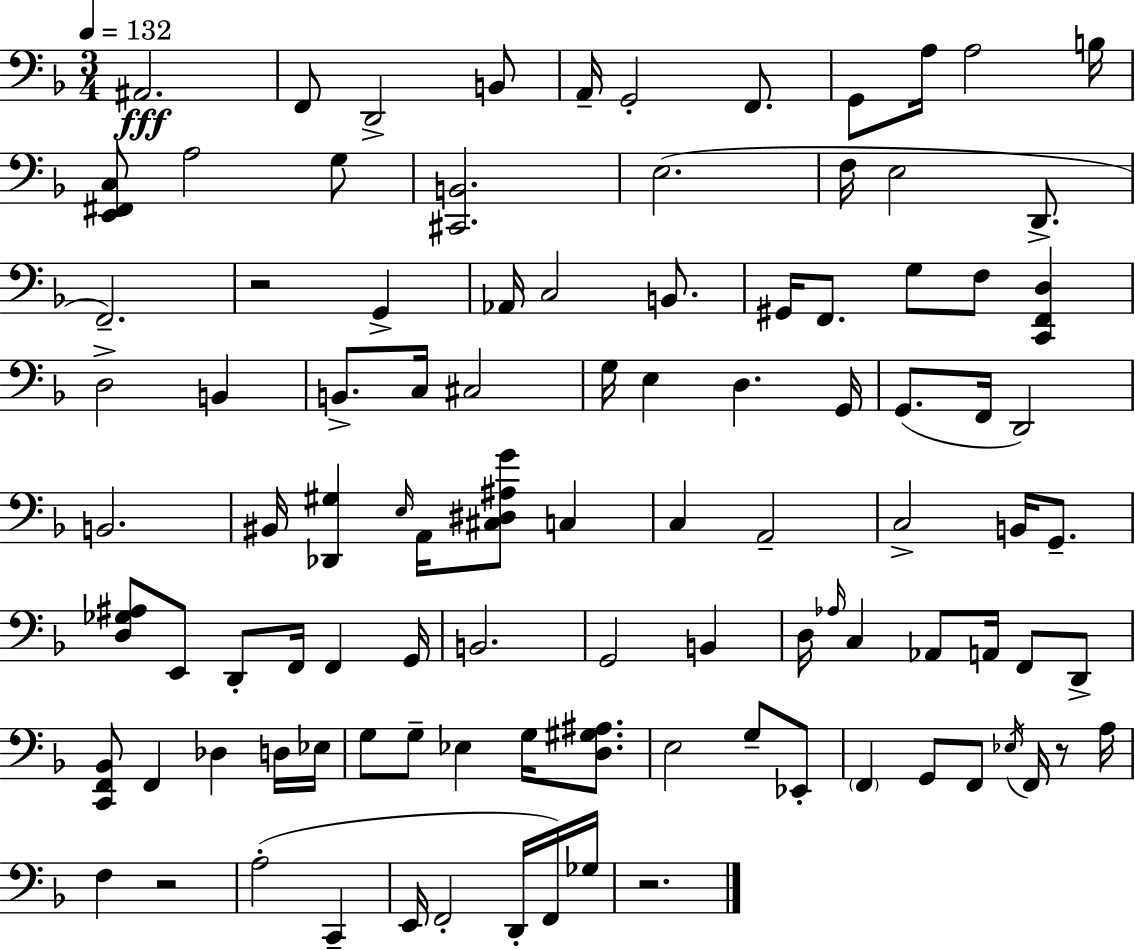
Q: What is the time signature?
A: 3/4